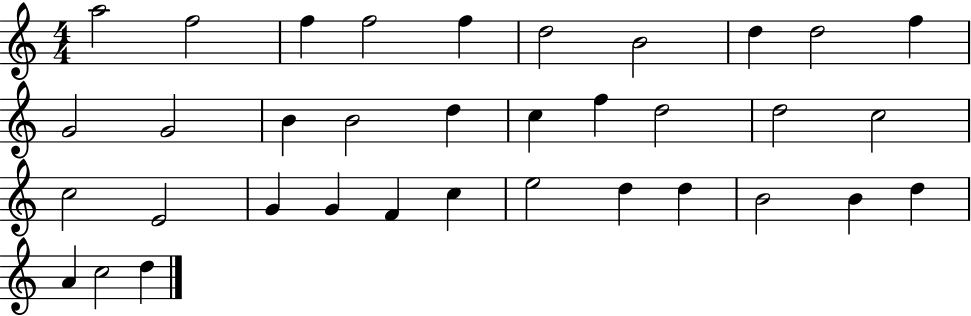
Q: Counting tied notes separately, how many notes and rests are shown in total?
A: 35